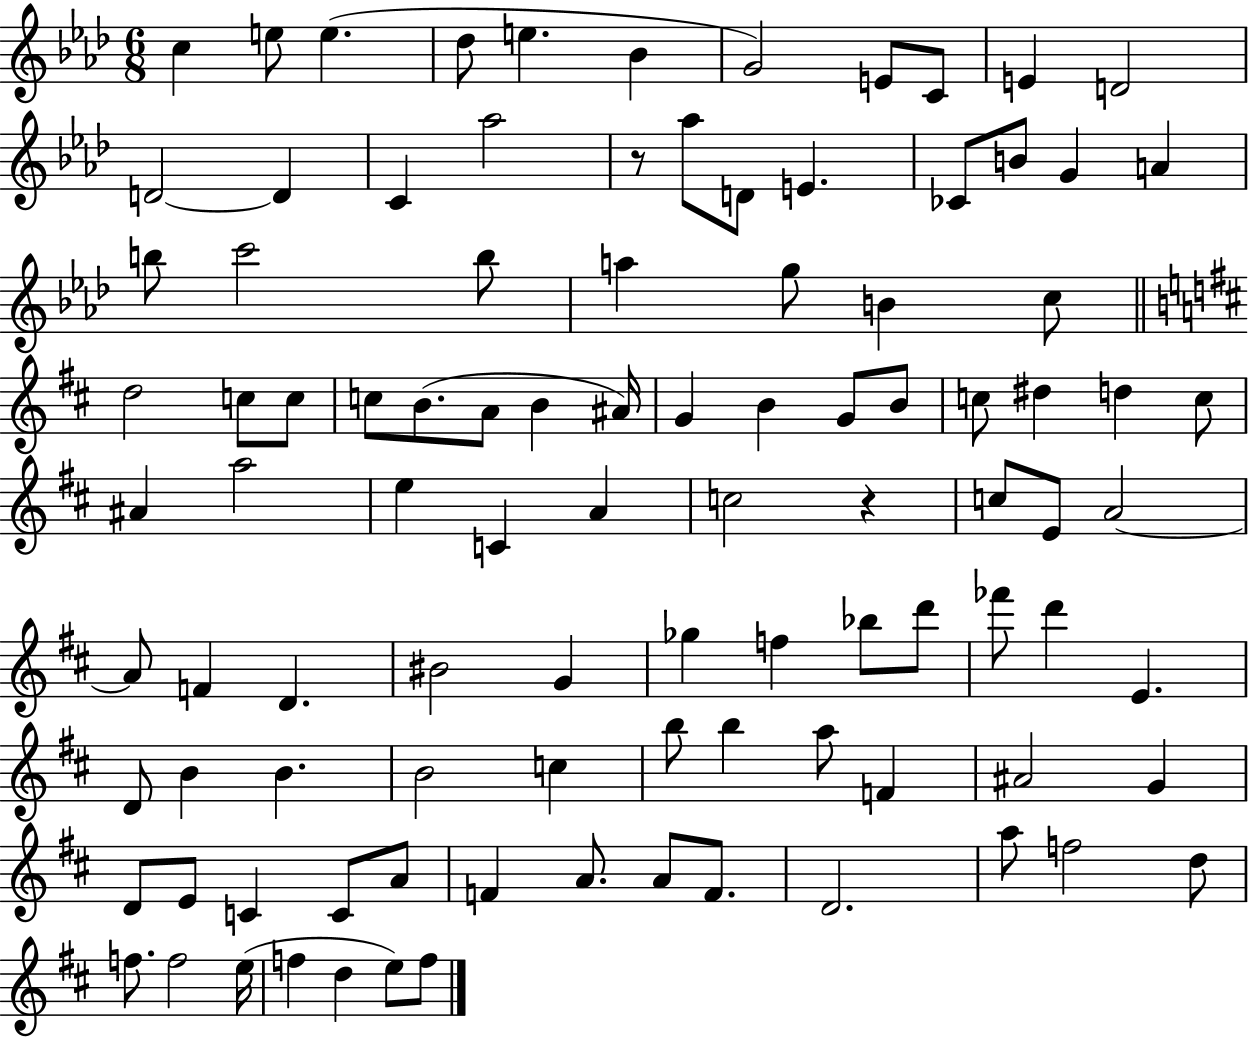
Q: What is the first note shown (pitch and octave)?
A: C5